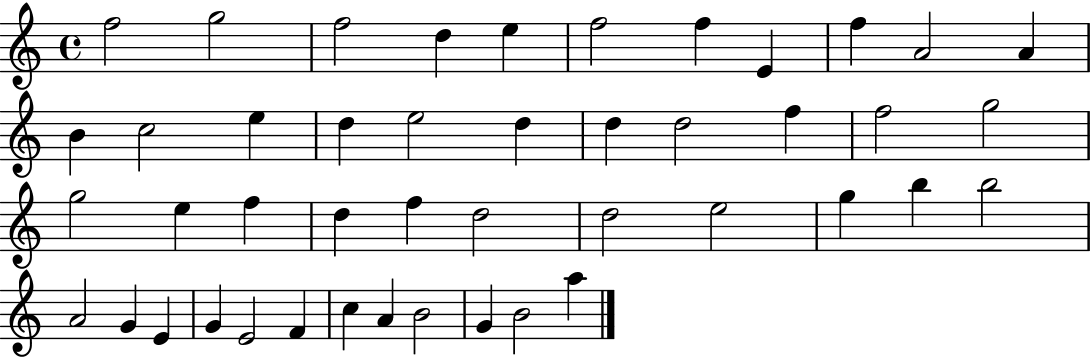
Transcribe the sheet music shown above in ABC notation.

X:1
T:
M:C
L:1/8
K:C
f4 g4 | f4 d2 e2 | f4 f2 E2 | f2 A4 A2 |
B2 c4 e2 | d2 e4 d2 | d2 d4 f2 | f4 g4 |
g4 e2 f2 | d2 f2 d4 | d4 e4 | g2 b2 b4 |
A4 G2 E2 | G2 E4 F2 | c2 A2 B4 | G2 B4 a2 |]